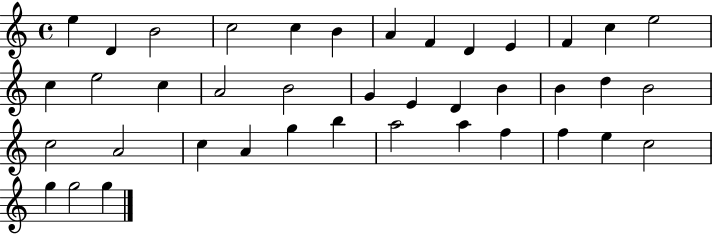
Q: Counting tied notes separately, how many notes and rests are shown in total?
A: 40